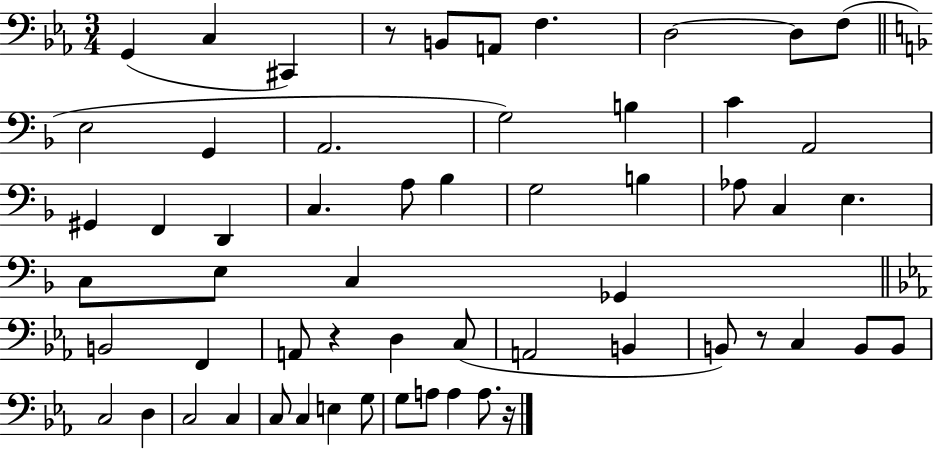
X:1
T:
M:3/4
L:1/8
K:Eb clef=bass
(G,,2 C,2 ^C,,2) | z =B,, =A,, F,3 | D,4- D, (F, ||
K:Dm clef=bass
E,4 G,,2 | A,,6 | G,4) =B,2 | C2 A,,4 |
^G,,2 F,,2 D,,2 | C,3 A, B,2 | G,4 =B,2 | _A, C,2 E,3 |
C, E, C,2 _G,,2 ||
K:Cm clef=bass
=B,,4 F,,2 | =A,, z2 D,2 (C, | =A,,4 =B,,2 | =B,,) z C,2 =B,, =B,, |
C,4 D,2 | C,4 C,2 | C, C,2 =E,2 G, | G, =A, =A,2 =A,3/2 z/2 |]